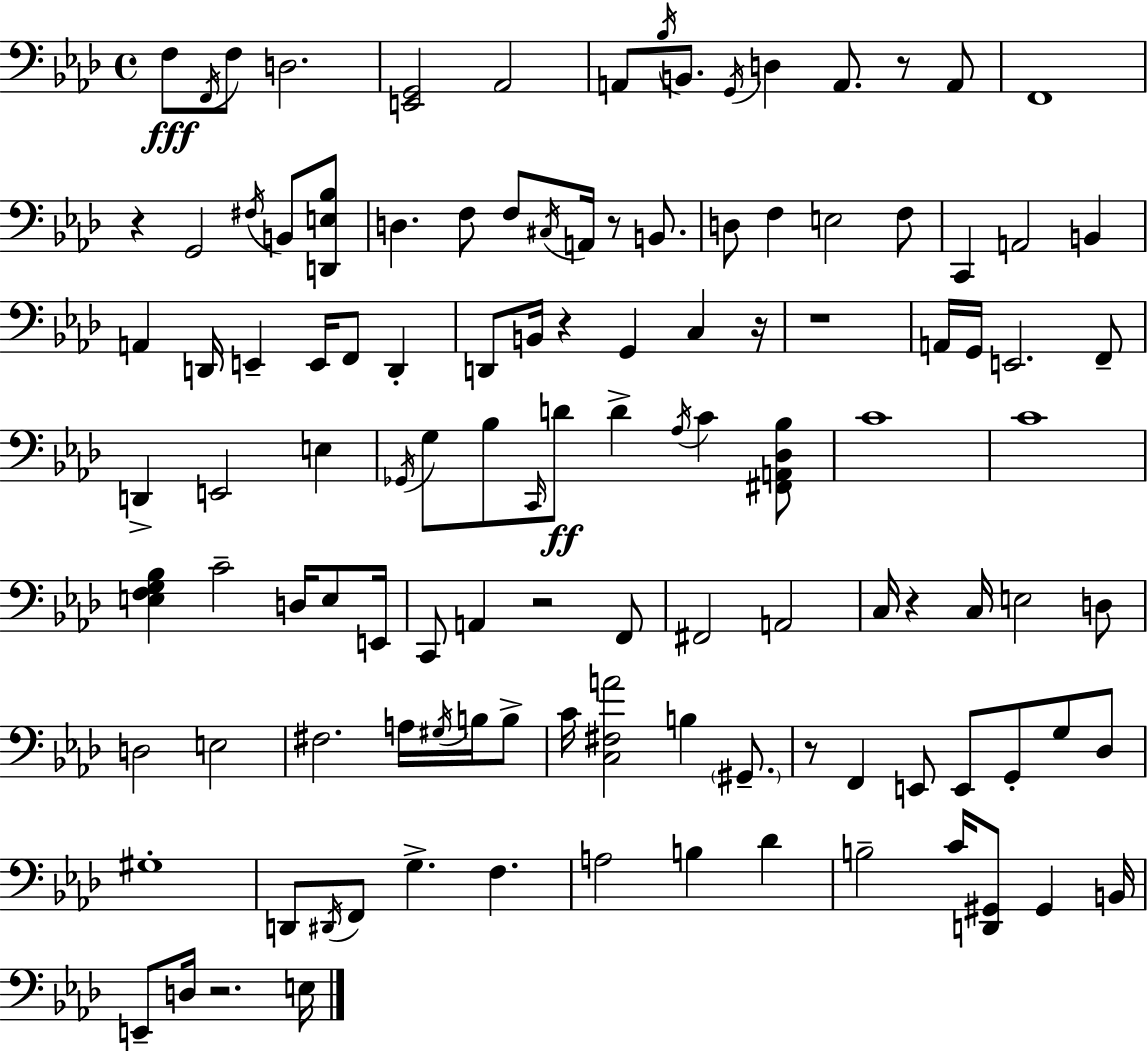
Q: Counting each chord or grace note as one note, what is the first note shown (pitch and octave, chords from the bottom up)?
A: F3